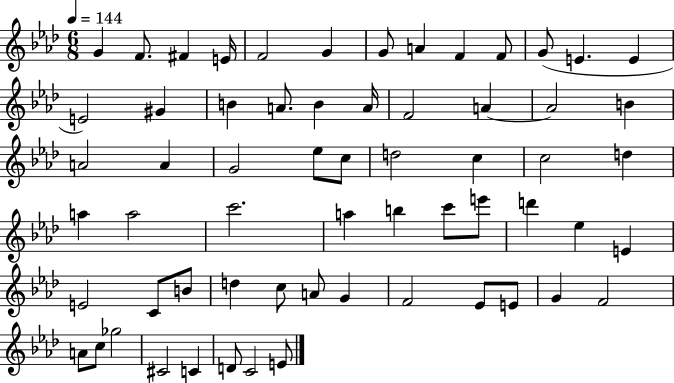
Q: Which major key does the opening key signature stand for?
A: Ab major